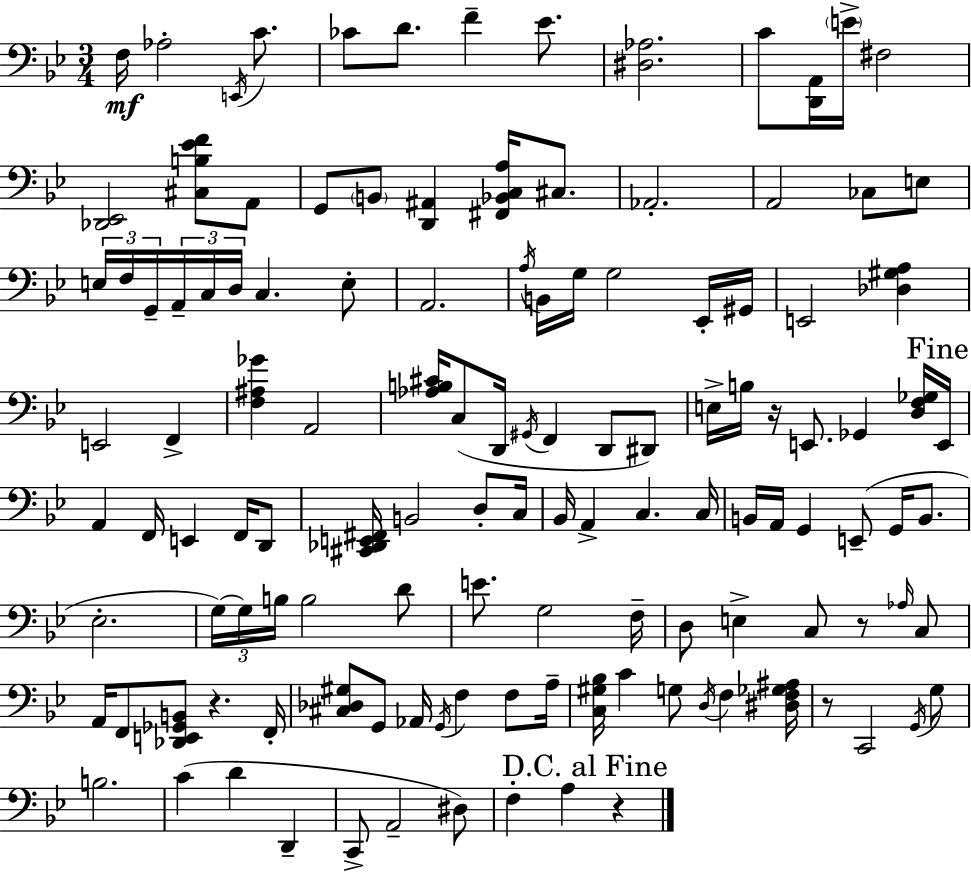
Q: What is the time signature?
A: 3/4